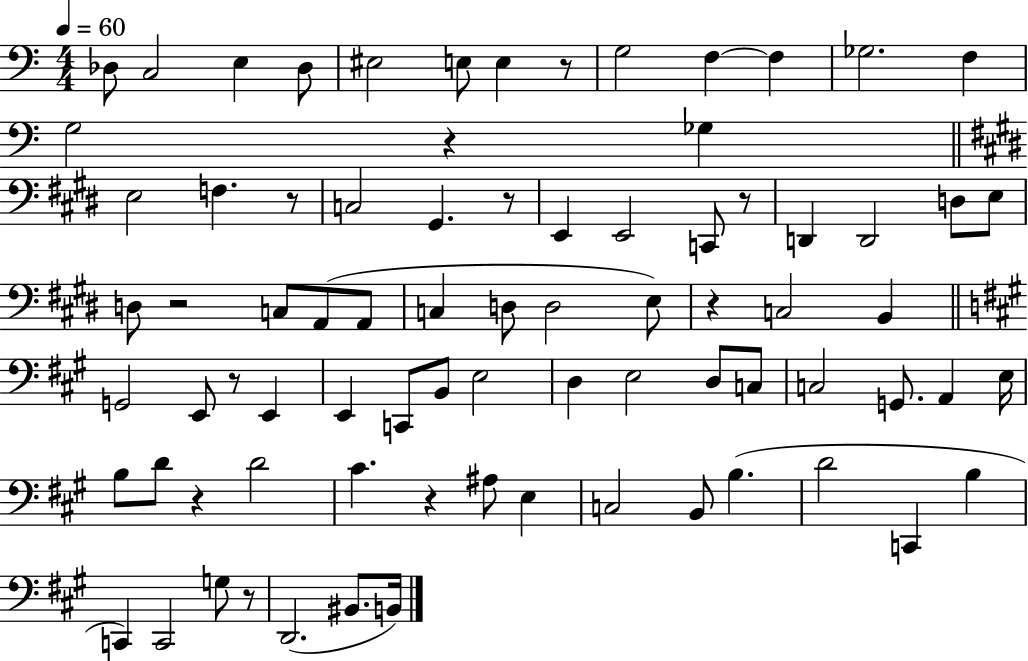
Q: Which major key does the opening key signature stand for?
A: C major